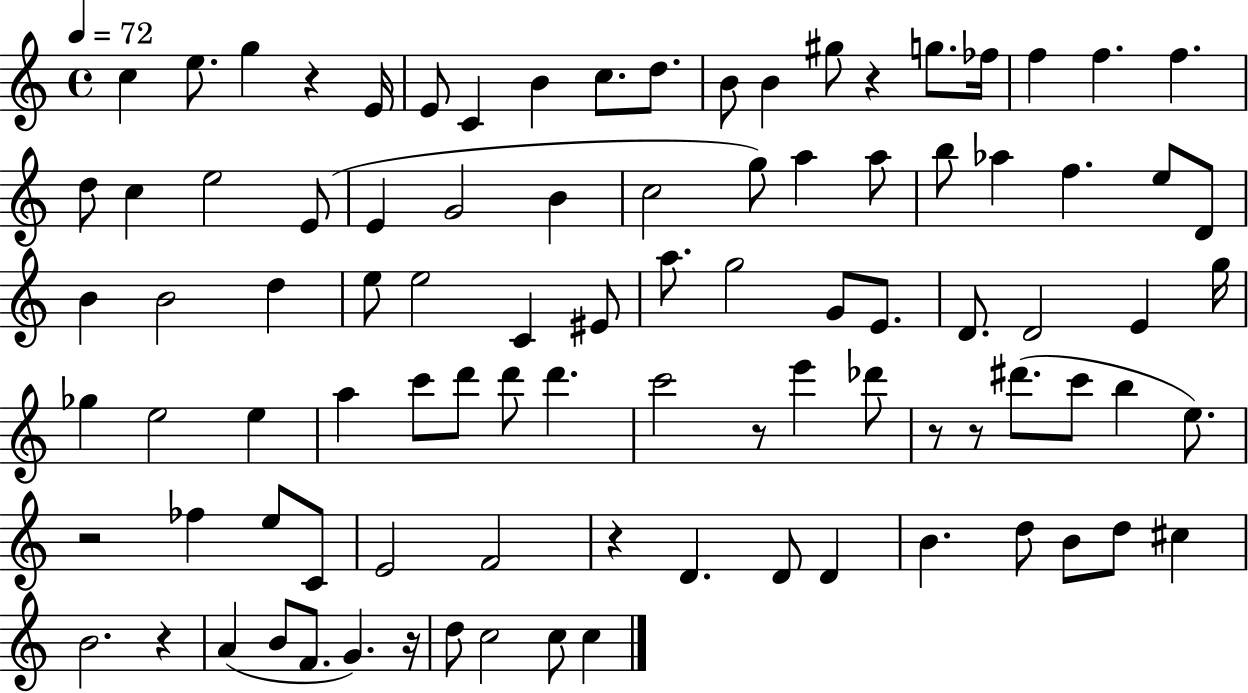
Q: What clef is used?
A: treble